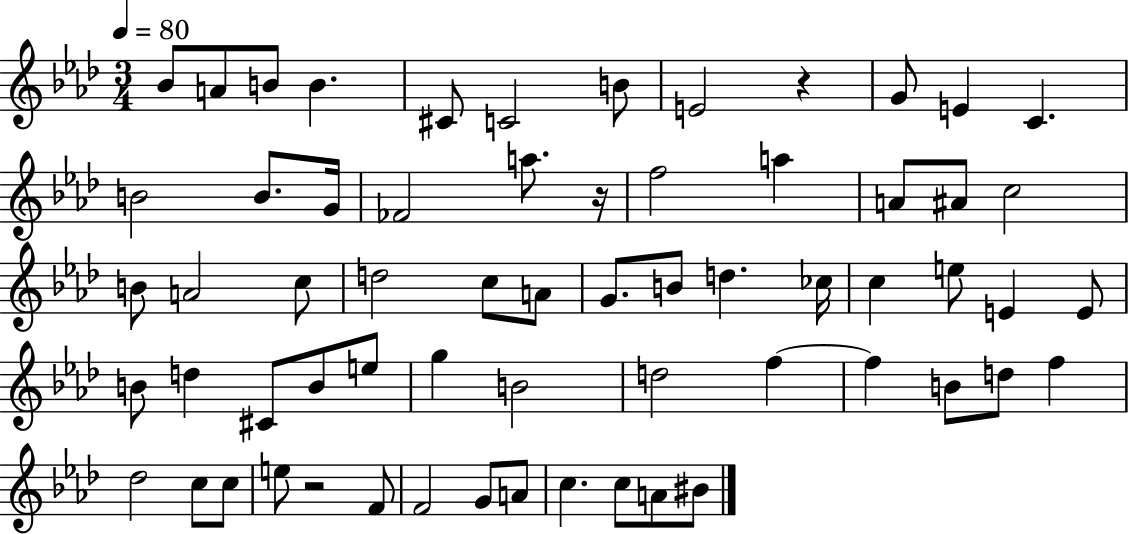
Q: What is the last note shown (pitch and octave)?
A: B#4